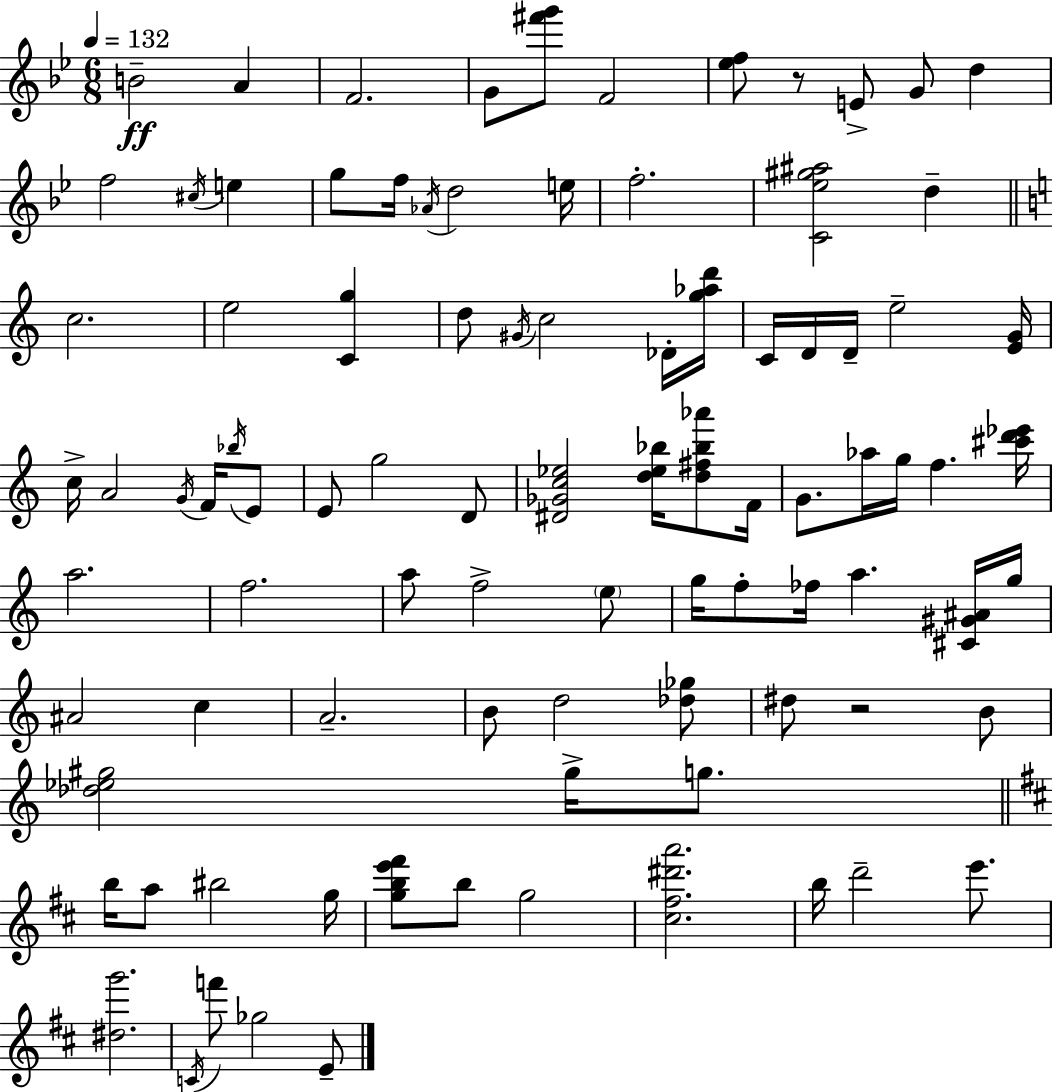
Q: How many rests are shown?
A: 2